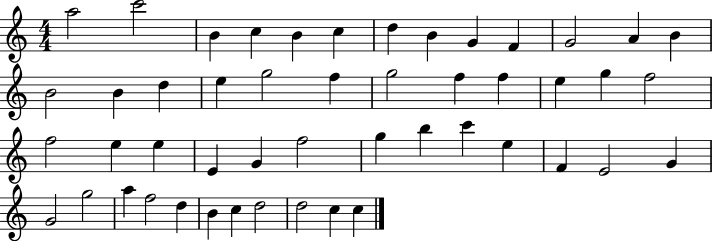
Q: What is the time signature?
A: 4/4